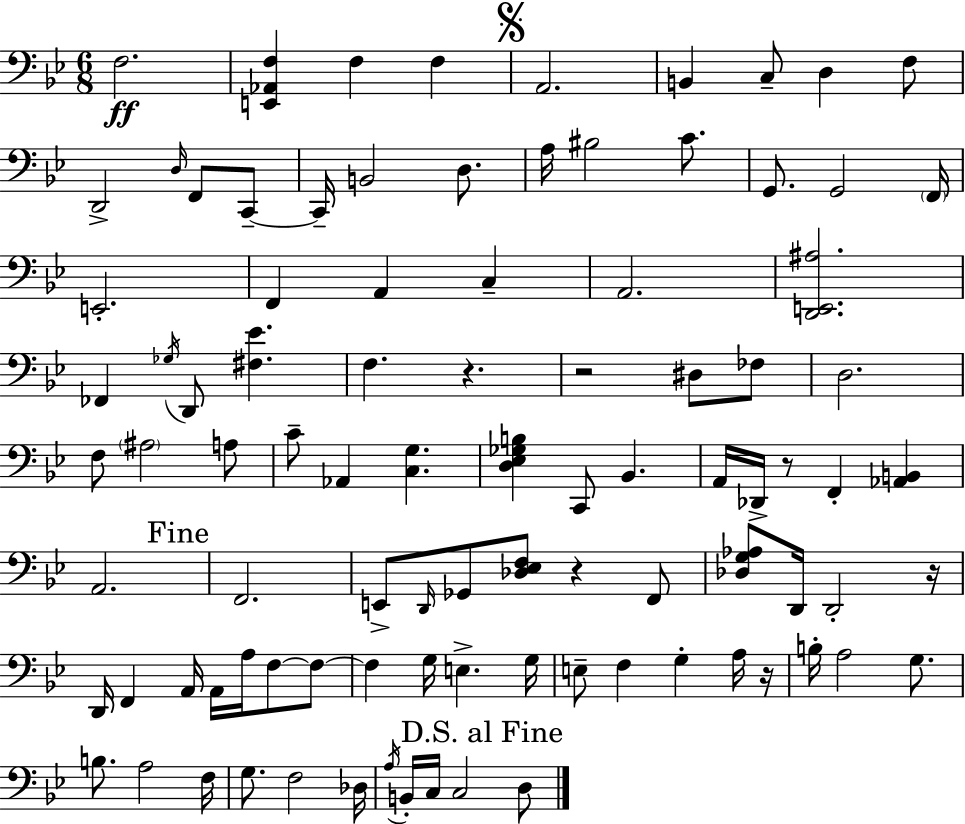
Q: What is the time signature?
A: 6/8